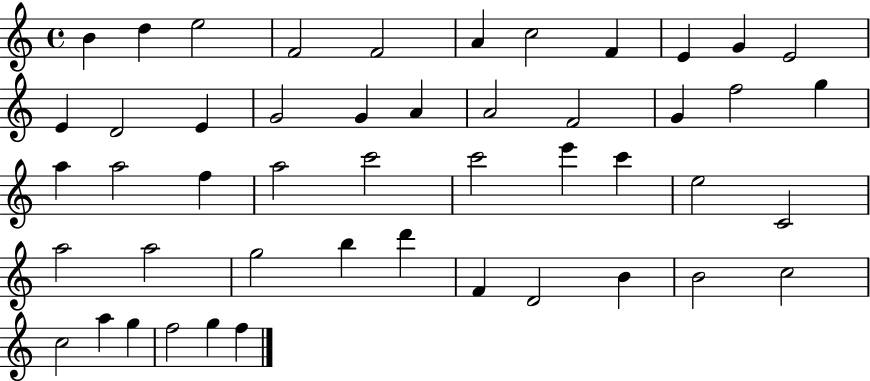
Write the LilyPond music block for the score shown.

{
  \clef treble
  \time 4/4
  \defaultTimeSignature
  \key c \major
  b'4 d''4 e''2 | f'2 f'2 | a'4 c''2 f'4 | e'4 g'4 e'2 | \break e'4 d'2 e'4 | g'2 g'4 a'4 | a'2 f'2 | g'4 f''2 g''4 | \break a''4 a''2 f''4 | a''2 c'''2 | c'''2 e'''4 c'''4 | e''2 c'2 | \break a''2 a''2 | g''2 b''4 d'''4 | f'4 d'2 b'4 | b'2 c''2 | \break c''2 a''4 g''4 | f''2 g''4 f''4 | \bar "|."
}